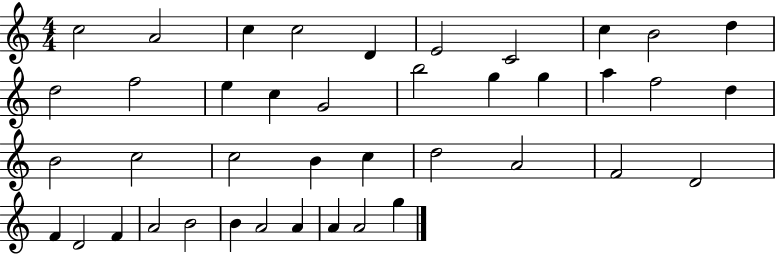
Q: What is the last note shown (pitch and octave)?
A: G5